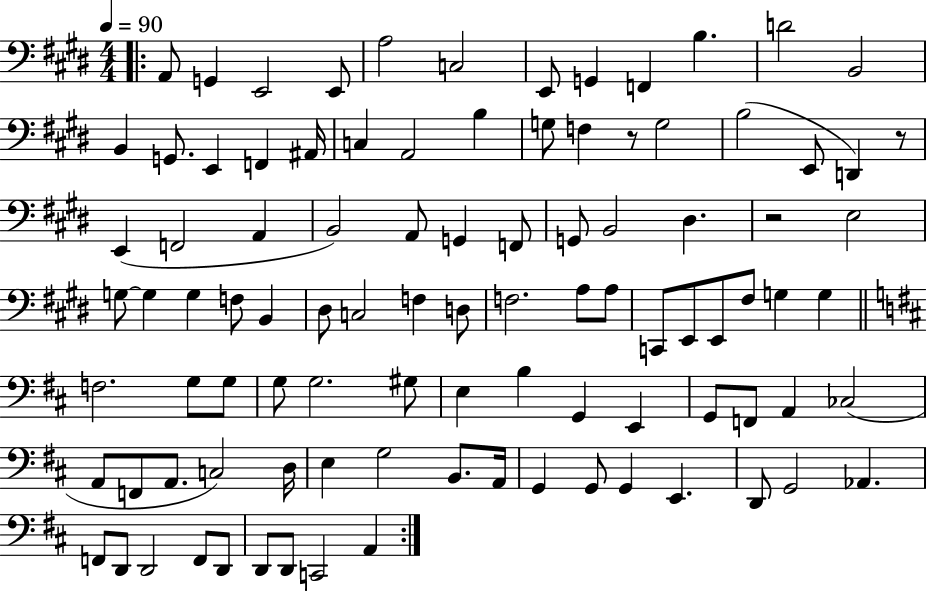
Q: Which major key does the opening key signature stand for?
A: E major